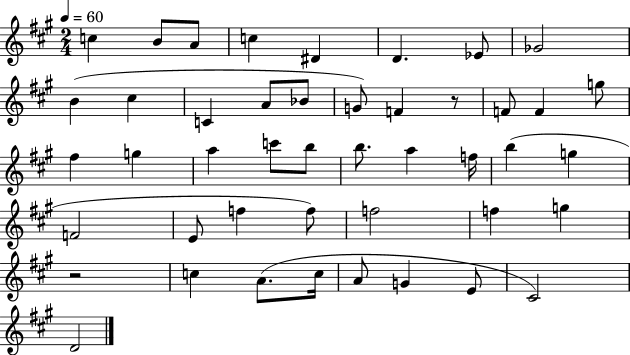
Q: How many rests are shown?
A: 2